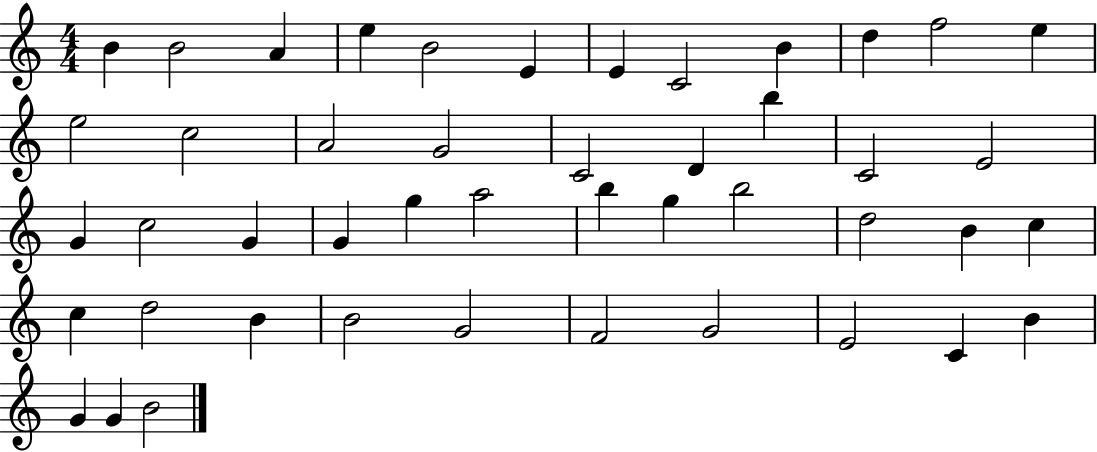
B4/q B4/h A4/q E5/q B4/h E4/q E4/q C4/h B4/q D5/q F5/h E5/q E5/h C5/h A4/h G4/h C4/h D4/q B5/q C4/h E4/h G4/q C5/h G4/q G4/q G5/q A5/h B5/q G5/q B5/h D5/h B4/q C5/q C5/q D5/h B4/q B4/h G4/h F4/h G4/h E4/h C4/q B4/q G4/q G4/q B4/h